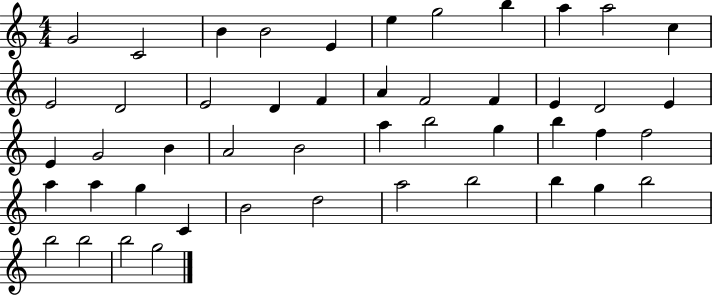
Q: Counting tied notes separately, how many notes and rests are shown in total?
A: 48